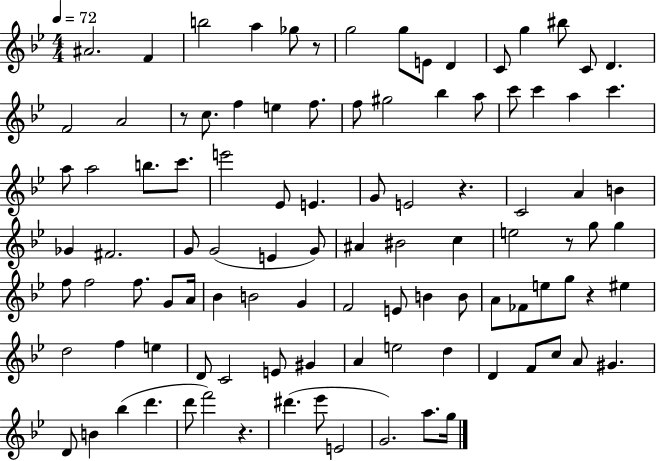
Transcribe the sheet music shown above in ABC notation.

X:1
T:
M:4/4
L:1/8
Q:1/4=72
K:Bb
^A6 F2 | =b4 a2 _g z | g4 g =E D2 | C g2 ^b C D3 |
F4 A4 | z c3/2 f2 =e2 f3/2 | f ^g4 b2 a | c' c'2 a2 c'3 |
a a4 =b3/2 c'3/2 | =e'4 _E =E3 | G =E4 z3 | C4 A2 =B2 |
_G2 ^F6 | G (G4 =E2 G) | ^A2 ^B4 c2 | =e4 z g g2 |
f f4 f3/2 G A/2 | B2 =B4 G2 | F4 =E =B2 =B | A _F =e g z2 ^e2 |
d4 f2 =e2 | D C4 =E ^G2 | A2 =e4 d2 | D2 F c A ^G3 |
D =B2 (_b2 d'3 | d' f'4) z3 | (^d'3 e' =E4 | G6) a3/2 g/2 |]